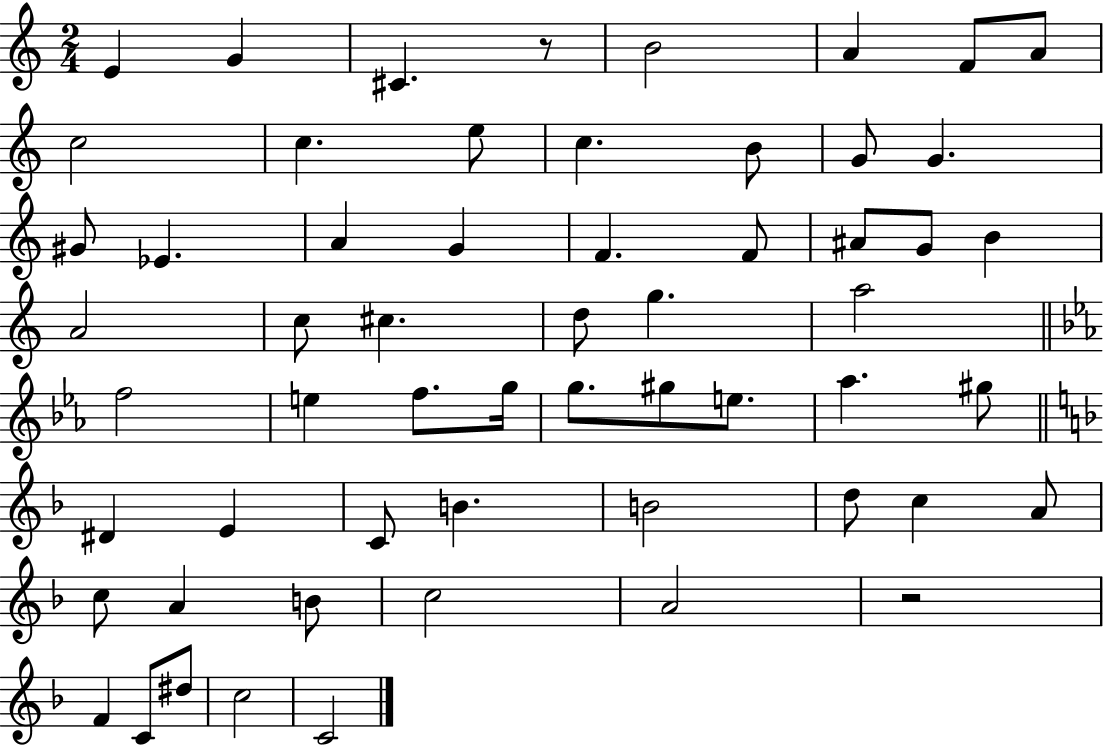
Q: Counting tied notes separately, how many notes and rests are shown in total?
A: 58